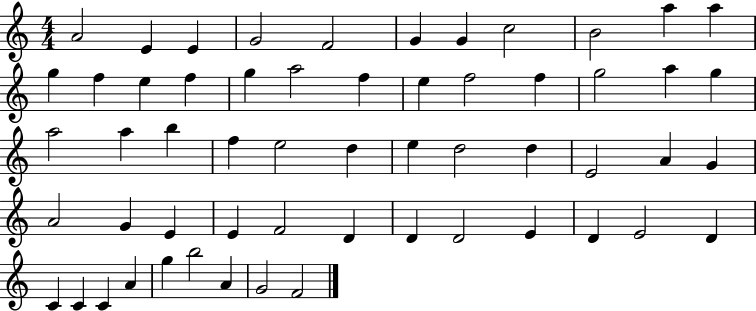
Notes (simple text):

A4/h E4/q E4/q G4/h F4/h G4/q G4/q C5/h B4/h A5/q A5/q G5/q F5/q E5/q F5/q G5/q A5/h F5/q E5/q F5/h F5/q G5/h A5/q G5/q A5/h A5/q B5/q F5/q E5/h D5/q E5/q D5/h D5/q E4/h A4/q G4/q A4/h G4/q E4/q E4/q F4/h D4/q D4/q D4/h E4/q D4/q E4/h D4/q C4/q C4/q C4/q A4/q G5/q B5/h A4/q G4/h F4/h